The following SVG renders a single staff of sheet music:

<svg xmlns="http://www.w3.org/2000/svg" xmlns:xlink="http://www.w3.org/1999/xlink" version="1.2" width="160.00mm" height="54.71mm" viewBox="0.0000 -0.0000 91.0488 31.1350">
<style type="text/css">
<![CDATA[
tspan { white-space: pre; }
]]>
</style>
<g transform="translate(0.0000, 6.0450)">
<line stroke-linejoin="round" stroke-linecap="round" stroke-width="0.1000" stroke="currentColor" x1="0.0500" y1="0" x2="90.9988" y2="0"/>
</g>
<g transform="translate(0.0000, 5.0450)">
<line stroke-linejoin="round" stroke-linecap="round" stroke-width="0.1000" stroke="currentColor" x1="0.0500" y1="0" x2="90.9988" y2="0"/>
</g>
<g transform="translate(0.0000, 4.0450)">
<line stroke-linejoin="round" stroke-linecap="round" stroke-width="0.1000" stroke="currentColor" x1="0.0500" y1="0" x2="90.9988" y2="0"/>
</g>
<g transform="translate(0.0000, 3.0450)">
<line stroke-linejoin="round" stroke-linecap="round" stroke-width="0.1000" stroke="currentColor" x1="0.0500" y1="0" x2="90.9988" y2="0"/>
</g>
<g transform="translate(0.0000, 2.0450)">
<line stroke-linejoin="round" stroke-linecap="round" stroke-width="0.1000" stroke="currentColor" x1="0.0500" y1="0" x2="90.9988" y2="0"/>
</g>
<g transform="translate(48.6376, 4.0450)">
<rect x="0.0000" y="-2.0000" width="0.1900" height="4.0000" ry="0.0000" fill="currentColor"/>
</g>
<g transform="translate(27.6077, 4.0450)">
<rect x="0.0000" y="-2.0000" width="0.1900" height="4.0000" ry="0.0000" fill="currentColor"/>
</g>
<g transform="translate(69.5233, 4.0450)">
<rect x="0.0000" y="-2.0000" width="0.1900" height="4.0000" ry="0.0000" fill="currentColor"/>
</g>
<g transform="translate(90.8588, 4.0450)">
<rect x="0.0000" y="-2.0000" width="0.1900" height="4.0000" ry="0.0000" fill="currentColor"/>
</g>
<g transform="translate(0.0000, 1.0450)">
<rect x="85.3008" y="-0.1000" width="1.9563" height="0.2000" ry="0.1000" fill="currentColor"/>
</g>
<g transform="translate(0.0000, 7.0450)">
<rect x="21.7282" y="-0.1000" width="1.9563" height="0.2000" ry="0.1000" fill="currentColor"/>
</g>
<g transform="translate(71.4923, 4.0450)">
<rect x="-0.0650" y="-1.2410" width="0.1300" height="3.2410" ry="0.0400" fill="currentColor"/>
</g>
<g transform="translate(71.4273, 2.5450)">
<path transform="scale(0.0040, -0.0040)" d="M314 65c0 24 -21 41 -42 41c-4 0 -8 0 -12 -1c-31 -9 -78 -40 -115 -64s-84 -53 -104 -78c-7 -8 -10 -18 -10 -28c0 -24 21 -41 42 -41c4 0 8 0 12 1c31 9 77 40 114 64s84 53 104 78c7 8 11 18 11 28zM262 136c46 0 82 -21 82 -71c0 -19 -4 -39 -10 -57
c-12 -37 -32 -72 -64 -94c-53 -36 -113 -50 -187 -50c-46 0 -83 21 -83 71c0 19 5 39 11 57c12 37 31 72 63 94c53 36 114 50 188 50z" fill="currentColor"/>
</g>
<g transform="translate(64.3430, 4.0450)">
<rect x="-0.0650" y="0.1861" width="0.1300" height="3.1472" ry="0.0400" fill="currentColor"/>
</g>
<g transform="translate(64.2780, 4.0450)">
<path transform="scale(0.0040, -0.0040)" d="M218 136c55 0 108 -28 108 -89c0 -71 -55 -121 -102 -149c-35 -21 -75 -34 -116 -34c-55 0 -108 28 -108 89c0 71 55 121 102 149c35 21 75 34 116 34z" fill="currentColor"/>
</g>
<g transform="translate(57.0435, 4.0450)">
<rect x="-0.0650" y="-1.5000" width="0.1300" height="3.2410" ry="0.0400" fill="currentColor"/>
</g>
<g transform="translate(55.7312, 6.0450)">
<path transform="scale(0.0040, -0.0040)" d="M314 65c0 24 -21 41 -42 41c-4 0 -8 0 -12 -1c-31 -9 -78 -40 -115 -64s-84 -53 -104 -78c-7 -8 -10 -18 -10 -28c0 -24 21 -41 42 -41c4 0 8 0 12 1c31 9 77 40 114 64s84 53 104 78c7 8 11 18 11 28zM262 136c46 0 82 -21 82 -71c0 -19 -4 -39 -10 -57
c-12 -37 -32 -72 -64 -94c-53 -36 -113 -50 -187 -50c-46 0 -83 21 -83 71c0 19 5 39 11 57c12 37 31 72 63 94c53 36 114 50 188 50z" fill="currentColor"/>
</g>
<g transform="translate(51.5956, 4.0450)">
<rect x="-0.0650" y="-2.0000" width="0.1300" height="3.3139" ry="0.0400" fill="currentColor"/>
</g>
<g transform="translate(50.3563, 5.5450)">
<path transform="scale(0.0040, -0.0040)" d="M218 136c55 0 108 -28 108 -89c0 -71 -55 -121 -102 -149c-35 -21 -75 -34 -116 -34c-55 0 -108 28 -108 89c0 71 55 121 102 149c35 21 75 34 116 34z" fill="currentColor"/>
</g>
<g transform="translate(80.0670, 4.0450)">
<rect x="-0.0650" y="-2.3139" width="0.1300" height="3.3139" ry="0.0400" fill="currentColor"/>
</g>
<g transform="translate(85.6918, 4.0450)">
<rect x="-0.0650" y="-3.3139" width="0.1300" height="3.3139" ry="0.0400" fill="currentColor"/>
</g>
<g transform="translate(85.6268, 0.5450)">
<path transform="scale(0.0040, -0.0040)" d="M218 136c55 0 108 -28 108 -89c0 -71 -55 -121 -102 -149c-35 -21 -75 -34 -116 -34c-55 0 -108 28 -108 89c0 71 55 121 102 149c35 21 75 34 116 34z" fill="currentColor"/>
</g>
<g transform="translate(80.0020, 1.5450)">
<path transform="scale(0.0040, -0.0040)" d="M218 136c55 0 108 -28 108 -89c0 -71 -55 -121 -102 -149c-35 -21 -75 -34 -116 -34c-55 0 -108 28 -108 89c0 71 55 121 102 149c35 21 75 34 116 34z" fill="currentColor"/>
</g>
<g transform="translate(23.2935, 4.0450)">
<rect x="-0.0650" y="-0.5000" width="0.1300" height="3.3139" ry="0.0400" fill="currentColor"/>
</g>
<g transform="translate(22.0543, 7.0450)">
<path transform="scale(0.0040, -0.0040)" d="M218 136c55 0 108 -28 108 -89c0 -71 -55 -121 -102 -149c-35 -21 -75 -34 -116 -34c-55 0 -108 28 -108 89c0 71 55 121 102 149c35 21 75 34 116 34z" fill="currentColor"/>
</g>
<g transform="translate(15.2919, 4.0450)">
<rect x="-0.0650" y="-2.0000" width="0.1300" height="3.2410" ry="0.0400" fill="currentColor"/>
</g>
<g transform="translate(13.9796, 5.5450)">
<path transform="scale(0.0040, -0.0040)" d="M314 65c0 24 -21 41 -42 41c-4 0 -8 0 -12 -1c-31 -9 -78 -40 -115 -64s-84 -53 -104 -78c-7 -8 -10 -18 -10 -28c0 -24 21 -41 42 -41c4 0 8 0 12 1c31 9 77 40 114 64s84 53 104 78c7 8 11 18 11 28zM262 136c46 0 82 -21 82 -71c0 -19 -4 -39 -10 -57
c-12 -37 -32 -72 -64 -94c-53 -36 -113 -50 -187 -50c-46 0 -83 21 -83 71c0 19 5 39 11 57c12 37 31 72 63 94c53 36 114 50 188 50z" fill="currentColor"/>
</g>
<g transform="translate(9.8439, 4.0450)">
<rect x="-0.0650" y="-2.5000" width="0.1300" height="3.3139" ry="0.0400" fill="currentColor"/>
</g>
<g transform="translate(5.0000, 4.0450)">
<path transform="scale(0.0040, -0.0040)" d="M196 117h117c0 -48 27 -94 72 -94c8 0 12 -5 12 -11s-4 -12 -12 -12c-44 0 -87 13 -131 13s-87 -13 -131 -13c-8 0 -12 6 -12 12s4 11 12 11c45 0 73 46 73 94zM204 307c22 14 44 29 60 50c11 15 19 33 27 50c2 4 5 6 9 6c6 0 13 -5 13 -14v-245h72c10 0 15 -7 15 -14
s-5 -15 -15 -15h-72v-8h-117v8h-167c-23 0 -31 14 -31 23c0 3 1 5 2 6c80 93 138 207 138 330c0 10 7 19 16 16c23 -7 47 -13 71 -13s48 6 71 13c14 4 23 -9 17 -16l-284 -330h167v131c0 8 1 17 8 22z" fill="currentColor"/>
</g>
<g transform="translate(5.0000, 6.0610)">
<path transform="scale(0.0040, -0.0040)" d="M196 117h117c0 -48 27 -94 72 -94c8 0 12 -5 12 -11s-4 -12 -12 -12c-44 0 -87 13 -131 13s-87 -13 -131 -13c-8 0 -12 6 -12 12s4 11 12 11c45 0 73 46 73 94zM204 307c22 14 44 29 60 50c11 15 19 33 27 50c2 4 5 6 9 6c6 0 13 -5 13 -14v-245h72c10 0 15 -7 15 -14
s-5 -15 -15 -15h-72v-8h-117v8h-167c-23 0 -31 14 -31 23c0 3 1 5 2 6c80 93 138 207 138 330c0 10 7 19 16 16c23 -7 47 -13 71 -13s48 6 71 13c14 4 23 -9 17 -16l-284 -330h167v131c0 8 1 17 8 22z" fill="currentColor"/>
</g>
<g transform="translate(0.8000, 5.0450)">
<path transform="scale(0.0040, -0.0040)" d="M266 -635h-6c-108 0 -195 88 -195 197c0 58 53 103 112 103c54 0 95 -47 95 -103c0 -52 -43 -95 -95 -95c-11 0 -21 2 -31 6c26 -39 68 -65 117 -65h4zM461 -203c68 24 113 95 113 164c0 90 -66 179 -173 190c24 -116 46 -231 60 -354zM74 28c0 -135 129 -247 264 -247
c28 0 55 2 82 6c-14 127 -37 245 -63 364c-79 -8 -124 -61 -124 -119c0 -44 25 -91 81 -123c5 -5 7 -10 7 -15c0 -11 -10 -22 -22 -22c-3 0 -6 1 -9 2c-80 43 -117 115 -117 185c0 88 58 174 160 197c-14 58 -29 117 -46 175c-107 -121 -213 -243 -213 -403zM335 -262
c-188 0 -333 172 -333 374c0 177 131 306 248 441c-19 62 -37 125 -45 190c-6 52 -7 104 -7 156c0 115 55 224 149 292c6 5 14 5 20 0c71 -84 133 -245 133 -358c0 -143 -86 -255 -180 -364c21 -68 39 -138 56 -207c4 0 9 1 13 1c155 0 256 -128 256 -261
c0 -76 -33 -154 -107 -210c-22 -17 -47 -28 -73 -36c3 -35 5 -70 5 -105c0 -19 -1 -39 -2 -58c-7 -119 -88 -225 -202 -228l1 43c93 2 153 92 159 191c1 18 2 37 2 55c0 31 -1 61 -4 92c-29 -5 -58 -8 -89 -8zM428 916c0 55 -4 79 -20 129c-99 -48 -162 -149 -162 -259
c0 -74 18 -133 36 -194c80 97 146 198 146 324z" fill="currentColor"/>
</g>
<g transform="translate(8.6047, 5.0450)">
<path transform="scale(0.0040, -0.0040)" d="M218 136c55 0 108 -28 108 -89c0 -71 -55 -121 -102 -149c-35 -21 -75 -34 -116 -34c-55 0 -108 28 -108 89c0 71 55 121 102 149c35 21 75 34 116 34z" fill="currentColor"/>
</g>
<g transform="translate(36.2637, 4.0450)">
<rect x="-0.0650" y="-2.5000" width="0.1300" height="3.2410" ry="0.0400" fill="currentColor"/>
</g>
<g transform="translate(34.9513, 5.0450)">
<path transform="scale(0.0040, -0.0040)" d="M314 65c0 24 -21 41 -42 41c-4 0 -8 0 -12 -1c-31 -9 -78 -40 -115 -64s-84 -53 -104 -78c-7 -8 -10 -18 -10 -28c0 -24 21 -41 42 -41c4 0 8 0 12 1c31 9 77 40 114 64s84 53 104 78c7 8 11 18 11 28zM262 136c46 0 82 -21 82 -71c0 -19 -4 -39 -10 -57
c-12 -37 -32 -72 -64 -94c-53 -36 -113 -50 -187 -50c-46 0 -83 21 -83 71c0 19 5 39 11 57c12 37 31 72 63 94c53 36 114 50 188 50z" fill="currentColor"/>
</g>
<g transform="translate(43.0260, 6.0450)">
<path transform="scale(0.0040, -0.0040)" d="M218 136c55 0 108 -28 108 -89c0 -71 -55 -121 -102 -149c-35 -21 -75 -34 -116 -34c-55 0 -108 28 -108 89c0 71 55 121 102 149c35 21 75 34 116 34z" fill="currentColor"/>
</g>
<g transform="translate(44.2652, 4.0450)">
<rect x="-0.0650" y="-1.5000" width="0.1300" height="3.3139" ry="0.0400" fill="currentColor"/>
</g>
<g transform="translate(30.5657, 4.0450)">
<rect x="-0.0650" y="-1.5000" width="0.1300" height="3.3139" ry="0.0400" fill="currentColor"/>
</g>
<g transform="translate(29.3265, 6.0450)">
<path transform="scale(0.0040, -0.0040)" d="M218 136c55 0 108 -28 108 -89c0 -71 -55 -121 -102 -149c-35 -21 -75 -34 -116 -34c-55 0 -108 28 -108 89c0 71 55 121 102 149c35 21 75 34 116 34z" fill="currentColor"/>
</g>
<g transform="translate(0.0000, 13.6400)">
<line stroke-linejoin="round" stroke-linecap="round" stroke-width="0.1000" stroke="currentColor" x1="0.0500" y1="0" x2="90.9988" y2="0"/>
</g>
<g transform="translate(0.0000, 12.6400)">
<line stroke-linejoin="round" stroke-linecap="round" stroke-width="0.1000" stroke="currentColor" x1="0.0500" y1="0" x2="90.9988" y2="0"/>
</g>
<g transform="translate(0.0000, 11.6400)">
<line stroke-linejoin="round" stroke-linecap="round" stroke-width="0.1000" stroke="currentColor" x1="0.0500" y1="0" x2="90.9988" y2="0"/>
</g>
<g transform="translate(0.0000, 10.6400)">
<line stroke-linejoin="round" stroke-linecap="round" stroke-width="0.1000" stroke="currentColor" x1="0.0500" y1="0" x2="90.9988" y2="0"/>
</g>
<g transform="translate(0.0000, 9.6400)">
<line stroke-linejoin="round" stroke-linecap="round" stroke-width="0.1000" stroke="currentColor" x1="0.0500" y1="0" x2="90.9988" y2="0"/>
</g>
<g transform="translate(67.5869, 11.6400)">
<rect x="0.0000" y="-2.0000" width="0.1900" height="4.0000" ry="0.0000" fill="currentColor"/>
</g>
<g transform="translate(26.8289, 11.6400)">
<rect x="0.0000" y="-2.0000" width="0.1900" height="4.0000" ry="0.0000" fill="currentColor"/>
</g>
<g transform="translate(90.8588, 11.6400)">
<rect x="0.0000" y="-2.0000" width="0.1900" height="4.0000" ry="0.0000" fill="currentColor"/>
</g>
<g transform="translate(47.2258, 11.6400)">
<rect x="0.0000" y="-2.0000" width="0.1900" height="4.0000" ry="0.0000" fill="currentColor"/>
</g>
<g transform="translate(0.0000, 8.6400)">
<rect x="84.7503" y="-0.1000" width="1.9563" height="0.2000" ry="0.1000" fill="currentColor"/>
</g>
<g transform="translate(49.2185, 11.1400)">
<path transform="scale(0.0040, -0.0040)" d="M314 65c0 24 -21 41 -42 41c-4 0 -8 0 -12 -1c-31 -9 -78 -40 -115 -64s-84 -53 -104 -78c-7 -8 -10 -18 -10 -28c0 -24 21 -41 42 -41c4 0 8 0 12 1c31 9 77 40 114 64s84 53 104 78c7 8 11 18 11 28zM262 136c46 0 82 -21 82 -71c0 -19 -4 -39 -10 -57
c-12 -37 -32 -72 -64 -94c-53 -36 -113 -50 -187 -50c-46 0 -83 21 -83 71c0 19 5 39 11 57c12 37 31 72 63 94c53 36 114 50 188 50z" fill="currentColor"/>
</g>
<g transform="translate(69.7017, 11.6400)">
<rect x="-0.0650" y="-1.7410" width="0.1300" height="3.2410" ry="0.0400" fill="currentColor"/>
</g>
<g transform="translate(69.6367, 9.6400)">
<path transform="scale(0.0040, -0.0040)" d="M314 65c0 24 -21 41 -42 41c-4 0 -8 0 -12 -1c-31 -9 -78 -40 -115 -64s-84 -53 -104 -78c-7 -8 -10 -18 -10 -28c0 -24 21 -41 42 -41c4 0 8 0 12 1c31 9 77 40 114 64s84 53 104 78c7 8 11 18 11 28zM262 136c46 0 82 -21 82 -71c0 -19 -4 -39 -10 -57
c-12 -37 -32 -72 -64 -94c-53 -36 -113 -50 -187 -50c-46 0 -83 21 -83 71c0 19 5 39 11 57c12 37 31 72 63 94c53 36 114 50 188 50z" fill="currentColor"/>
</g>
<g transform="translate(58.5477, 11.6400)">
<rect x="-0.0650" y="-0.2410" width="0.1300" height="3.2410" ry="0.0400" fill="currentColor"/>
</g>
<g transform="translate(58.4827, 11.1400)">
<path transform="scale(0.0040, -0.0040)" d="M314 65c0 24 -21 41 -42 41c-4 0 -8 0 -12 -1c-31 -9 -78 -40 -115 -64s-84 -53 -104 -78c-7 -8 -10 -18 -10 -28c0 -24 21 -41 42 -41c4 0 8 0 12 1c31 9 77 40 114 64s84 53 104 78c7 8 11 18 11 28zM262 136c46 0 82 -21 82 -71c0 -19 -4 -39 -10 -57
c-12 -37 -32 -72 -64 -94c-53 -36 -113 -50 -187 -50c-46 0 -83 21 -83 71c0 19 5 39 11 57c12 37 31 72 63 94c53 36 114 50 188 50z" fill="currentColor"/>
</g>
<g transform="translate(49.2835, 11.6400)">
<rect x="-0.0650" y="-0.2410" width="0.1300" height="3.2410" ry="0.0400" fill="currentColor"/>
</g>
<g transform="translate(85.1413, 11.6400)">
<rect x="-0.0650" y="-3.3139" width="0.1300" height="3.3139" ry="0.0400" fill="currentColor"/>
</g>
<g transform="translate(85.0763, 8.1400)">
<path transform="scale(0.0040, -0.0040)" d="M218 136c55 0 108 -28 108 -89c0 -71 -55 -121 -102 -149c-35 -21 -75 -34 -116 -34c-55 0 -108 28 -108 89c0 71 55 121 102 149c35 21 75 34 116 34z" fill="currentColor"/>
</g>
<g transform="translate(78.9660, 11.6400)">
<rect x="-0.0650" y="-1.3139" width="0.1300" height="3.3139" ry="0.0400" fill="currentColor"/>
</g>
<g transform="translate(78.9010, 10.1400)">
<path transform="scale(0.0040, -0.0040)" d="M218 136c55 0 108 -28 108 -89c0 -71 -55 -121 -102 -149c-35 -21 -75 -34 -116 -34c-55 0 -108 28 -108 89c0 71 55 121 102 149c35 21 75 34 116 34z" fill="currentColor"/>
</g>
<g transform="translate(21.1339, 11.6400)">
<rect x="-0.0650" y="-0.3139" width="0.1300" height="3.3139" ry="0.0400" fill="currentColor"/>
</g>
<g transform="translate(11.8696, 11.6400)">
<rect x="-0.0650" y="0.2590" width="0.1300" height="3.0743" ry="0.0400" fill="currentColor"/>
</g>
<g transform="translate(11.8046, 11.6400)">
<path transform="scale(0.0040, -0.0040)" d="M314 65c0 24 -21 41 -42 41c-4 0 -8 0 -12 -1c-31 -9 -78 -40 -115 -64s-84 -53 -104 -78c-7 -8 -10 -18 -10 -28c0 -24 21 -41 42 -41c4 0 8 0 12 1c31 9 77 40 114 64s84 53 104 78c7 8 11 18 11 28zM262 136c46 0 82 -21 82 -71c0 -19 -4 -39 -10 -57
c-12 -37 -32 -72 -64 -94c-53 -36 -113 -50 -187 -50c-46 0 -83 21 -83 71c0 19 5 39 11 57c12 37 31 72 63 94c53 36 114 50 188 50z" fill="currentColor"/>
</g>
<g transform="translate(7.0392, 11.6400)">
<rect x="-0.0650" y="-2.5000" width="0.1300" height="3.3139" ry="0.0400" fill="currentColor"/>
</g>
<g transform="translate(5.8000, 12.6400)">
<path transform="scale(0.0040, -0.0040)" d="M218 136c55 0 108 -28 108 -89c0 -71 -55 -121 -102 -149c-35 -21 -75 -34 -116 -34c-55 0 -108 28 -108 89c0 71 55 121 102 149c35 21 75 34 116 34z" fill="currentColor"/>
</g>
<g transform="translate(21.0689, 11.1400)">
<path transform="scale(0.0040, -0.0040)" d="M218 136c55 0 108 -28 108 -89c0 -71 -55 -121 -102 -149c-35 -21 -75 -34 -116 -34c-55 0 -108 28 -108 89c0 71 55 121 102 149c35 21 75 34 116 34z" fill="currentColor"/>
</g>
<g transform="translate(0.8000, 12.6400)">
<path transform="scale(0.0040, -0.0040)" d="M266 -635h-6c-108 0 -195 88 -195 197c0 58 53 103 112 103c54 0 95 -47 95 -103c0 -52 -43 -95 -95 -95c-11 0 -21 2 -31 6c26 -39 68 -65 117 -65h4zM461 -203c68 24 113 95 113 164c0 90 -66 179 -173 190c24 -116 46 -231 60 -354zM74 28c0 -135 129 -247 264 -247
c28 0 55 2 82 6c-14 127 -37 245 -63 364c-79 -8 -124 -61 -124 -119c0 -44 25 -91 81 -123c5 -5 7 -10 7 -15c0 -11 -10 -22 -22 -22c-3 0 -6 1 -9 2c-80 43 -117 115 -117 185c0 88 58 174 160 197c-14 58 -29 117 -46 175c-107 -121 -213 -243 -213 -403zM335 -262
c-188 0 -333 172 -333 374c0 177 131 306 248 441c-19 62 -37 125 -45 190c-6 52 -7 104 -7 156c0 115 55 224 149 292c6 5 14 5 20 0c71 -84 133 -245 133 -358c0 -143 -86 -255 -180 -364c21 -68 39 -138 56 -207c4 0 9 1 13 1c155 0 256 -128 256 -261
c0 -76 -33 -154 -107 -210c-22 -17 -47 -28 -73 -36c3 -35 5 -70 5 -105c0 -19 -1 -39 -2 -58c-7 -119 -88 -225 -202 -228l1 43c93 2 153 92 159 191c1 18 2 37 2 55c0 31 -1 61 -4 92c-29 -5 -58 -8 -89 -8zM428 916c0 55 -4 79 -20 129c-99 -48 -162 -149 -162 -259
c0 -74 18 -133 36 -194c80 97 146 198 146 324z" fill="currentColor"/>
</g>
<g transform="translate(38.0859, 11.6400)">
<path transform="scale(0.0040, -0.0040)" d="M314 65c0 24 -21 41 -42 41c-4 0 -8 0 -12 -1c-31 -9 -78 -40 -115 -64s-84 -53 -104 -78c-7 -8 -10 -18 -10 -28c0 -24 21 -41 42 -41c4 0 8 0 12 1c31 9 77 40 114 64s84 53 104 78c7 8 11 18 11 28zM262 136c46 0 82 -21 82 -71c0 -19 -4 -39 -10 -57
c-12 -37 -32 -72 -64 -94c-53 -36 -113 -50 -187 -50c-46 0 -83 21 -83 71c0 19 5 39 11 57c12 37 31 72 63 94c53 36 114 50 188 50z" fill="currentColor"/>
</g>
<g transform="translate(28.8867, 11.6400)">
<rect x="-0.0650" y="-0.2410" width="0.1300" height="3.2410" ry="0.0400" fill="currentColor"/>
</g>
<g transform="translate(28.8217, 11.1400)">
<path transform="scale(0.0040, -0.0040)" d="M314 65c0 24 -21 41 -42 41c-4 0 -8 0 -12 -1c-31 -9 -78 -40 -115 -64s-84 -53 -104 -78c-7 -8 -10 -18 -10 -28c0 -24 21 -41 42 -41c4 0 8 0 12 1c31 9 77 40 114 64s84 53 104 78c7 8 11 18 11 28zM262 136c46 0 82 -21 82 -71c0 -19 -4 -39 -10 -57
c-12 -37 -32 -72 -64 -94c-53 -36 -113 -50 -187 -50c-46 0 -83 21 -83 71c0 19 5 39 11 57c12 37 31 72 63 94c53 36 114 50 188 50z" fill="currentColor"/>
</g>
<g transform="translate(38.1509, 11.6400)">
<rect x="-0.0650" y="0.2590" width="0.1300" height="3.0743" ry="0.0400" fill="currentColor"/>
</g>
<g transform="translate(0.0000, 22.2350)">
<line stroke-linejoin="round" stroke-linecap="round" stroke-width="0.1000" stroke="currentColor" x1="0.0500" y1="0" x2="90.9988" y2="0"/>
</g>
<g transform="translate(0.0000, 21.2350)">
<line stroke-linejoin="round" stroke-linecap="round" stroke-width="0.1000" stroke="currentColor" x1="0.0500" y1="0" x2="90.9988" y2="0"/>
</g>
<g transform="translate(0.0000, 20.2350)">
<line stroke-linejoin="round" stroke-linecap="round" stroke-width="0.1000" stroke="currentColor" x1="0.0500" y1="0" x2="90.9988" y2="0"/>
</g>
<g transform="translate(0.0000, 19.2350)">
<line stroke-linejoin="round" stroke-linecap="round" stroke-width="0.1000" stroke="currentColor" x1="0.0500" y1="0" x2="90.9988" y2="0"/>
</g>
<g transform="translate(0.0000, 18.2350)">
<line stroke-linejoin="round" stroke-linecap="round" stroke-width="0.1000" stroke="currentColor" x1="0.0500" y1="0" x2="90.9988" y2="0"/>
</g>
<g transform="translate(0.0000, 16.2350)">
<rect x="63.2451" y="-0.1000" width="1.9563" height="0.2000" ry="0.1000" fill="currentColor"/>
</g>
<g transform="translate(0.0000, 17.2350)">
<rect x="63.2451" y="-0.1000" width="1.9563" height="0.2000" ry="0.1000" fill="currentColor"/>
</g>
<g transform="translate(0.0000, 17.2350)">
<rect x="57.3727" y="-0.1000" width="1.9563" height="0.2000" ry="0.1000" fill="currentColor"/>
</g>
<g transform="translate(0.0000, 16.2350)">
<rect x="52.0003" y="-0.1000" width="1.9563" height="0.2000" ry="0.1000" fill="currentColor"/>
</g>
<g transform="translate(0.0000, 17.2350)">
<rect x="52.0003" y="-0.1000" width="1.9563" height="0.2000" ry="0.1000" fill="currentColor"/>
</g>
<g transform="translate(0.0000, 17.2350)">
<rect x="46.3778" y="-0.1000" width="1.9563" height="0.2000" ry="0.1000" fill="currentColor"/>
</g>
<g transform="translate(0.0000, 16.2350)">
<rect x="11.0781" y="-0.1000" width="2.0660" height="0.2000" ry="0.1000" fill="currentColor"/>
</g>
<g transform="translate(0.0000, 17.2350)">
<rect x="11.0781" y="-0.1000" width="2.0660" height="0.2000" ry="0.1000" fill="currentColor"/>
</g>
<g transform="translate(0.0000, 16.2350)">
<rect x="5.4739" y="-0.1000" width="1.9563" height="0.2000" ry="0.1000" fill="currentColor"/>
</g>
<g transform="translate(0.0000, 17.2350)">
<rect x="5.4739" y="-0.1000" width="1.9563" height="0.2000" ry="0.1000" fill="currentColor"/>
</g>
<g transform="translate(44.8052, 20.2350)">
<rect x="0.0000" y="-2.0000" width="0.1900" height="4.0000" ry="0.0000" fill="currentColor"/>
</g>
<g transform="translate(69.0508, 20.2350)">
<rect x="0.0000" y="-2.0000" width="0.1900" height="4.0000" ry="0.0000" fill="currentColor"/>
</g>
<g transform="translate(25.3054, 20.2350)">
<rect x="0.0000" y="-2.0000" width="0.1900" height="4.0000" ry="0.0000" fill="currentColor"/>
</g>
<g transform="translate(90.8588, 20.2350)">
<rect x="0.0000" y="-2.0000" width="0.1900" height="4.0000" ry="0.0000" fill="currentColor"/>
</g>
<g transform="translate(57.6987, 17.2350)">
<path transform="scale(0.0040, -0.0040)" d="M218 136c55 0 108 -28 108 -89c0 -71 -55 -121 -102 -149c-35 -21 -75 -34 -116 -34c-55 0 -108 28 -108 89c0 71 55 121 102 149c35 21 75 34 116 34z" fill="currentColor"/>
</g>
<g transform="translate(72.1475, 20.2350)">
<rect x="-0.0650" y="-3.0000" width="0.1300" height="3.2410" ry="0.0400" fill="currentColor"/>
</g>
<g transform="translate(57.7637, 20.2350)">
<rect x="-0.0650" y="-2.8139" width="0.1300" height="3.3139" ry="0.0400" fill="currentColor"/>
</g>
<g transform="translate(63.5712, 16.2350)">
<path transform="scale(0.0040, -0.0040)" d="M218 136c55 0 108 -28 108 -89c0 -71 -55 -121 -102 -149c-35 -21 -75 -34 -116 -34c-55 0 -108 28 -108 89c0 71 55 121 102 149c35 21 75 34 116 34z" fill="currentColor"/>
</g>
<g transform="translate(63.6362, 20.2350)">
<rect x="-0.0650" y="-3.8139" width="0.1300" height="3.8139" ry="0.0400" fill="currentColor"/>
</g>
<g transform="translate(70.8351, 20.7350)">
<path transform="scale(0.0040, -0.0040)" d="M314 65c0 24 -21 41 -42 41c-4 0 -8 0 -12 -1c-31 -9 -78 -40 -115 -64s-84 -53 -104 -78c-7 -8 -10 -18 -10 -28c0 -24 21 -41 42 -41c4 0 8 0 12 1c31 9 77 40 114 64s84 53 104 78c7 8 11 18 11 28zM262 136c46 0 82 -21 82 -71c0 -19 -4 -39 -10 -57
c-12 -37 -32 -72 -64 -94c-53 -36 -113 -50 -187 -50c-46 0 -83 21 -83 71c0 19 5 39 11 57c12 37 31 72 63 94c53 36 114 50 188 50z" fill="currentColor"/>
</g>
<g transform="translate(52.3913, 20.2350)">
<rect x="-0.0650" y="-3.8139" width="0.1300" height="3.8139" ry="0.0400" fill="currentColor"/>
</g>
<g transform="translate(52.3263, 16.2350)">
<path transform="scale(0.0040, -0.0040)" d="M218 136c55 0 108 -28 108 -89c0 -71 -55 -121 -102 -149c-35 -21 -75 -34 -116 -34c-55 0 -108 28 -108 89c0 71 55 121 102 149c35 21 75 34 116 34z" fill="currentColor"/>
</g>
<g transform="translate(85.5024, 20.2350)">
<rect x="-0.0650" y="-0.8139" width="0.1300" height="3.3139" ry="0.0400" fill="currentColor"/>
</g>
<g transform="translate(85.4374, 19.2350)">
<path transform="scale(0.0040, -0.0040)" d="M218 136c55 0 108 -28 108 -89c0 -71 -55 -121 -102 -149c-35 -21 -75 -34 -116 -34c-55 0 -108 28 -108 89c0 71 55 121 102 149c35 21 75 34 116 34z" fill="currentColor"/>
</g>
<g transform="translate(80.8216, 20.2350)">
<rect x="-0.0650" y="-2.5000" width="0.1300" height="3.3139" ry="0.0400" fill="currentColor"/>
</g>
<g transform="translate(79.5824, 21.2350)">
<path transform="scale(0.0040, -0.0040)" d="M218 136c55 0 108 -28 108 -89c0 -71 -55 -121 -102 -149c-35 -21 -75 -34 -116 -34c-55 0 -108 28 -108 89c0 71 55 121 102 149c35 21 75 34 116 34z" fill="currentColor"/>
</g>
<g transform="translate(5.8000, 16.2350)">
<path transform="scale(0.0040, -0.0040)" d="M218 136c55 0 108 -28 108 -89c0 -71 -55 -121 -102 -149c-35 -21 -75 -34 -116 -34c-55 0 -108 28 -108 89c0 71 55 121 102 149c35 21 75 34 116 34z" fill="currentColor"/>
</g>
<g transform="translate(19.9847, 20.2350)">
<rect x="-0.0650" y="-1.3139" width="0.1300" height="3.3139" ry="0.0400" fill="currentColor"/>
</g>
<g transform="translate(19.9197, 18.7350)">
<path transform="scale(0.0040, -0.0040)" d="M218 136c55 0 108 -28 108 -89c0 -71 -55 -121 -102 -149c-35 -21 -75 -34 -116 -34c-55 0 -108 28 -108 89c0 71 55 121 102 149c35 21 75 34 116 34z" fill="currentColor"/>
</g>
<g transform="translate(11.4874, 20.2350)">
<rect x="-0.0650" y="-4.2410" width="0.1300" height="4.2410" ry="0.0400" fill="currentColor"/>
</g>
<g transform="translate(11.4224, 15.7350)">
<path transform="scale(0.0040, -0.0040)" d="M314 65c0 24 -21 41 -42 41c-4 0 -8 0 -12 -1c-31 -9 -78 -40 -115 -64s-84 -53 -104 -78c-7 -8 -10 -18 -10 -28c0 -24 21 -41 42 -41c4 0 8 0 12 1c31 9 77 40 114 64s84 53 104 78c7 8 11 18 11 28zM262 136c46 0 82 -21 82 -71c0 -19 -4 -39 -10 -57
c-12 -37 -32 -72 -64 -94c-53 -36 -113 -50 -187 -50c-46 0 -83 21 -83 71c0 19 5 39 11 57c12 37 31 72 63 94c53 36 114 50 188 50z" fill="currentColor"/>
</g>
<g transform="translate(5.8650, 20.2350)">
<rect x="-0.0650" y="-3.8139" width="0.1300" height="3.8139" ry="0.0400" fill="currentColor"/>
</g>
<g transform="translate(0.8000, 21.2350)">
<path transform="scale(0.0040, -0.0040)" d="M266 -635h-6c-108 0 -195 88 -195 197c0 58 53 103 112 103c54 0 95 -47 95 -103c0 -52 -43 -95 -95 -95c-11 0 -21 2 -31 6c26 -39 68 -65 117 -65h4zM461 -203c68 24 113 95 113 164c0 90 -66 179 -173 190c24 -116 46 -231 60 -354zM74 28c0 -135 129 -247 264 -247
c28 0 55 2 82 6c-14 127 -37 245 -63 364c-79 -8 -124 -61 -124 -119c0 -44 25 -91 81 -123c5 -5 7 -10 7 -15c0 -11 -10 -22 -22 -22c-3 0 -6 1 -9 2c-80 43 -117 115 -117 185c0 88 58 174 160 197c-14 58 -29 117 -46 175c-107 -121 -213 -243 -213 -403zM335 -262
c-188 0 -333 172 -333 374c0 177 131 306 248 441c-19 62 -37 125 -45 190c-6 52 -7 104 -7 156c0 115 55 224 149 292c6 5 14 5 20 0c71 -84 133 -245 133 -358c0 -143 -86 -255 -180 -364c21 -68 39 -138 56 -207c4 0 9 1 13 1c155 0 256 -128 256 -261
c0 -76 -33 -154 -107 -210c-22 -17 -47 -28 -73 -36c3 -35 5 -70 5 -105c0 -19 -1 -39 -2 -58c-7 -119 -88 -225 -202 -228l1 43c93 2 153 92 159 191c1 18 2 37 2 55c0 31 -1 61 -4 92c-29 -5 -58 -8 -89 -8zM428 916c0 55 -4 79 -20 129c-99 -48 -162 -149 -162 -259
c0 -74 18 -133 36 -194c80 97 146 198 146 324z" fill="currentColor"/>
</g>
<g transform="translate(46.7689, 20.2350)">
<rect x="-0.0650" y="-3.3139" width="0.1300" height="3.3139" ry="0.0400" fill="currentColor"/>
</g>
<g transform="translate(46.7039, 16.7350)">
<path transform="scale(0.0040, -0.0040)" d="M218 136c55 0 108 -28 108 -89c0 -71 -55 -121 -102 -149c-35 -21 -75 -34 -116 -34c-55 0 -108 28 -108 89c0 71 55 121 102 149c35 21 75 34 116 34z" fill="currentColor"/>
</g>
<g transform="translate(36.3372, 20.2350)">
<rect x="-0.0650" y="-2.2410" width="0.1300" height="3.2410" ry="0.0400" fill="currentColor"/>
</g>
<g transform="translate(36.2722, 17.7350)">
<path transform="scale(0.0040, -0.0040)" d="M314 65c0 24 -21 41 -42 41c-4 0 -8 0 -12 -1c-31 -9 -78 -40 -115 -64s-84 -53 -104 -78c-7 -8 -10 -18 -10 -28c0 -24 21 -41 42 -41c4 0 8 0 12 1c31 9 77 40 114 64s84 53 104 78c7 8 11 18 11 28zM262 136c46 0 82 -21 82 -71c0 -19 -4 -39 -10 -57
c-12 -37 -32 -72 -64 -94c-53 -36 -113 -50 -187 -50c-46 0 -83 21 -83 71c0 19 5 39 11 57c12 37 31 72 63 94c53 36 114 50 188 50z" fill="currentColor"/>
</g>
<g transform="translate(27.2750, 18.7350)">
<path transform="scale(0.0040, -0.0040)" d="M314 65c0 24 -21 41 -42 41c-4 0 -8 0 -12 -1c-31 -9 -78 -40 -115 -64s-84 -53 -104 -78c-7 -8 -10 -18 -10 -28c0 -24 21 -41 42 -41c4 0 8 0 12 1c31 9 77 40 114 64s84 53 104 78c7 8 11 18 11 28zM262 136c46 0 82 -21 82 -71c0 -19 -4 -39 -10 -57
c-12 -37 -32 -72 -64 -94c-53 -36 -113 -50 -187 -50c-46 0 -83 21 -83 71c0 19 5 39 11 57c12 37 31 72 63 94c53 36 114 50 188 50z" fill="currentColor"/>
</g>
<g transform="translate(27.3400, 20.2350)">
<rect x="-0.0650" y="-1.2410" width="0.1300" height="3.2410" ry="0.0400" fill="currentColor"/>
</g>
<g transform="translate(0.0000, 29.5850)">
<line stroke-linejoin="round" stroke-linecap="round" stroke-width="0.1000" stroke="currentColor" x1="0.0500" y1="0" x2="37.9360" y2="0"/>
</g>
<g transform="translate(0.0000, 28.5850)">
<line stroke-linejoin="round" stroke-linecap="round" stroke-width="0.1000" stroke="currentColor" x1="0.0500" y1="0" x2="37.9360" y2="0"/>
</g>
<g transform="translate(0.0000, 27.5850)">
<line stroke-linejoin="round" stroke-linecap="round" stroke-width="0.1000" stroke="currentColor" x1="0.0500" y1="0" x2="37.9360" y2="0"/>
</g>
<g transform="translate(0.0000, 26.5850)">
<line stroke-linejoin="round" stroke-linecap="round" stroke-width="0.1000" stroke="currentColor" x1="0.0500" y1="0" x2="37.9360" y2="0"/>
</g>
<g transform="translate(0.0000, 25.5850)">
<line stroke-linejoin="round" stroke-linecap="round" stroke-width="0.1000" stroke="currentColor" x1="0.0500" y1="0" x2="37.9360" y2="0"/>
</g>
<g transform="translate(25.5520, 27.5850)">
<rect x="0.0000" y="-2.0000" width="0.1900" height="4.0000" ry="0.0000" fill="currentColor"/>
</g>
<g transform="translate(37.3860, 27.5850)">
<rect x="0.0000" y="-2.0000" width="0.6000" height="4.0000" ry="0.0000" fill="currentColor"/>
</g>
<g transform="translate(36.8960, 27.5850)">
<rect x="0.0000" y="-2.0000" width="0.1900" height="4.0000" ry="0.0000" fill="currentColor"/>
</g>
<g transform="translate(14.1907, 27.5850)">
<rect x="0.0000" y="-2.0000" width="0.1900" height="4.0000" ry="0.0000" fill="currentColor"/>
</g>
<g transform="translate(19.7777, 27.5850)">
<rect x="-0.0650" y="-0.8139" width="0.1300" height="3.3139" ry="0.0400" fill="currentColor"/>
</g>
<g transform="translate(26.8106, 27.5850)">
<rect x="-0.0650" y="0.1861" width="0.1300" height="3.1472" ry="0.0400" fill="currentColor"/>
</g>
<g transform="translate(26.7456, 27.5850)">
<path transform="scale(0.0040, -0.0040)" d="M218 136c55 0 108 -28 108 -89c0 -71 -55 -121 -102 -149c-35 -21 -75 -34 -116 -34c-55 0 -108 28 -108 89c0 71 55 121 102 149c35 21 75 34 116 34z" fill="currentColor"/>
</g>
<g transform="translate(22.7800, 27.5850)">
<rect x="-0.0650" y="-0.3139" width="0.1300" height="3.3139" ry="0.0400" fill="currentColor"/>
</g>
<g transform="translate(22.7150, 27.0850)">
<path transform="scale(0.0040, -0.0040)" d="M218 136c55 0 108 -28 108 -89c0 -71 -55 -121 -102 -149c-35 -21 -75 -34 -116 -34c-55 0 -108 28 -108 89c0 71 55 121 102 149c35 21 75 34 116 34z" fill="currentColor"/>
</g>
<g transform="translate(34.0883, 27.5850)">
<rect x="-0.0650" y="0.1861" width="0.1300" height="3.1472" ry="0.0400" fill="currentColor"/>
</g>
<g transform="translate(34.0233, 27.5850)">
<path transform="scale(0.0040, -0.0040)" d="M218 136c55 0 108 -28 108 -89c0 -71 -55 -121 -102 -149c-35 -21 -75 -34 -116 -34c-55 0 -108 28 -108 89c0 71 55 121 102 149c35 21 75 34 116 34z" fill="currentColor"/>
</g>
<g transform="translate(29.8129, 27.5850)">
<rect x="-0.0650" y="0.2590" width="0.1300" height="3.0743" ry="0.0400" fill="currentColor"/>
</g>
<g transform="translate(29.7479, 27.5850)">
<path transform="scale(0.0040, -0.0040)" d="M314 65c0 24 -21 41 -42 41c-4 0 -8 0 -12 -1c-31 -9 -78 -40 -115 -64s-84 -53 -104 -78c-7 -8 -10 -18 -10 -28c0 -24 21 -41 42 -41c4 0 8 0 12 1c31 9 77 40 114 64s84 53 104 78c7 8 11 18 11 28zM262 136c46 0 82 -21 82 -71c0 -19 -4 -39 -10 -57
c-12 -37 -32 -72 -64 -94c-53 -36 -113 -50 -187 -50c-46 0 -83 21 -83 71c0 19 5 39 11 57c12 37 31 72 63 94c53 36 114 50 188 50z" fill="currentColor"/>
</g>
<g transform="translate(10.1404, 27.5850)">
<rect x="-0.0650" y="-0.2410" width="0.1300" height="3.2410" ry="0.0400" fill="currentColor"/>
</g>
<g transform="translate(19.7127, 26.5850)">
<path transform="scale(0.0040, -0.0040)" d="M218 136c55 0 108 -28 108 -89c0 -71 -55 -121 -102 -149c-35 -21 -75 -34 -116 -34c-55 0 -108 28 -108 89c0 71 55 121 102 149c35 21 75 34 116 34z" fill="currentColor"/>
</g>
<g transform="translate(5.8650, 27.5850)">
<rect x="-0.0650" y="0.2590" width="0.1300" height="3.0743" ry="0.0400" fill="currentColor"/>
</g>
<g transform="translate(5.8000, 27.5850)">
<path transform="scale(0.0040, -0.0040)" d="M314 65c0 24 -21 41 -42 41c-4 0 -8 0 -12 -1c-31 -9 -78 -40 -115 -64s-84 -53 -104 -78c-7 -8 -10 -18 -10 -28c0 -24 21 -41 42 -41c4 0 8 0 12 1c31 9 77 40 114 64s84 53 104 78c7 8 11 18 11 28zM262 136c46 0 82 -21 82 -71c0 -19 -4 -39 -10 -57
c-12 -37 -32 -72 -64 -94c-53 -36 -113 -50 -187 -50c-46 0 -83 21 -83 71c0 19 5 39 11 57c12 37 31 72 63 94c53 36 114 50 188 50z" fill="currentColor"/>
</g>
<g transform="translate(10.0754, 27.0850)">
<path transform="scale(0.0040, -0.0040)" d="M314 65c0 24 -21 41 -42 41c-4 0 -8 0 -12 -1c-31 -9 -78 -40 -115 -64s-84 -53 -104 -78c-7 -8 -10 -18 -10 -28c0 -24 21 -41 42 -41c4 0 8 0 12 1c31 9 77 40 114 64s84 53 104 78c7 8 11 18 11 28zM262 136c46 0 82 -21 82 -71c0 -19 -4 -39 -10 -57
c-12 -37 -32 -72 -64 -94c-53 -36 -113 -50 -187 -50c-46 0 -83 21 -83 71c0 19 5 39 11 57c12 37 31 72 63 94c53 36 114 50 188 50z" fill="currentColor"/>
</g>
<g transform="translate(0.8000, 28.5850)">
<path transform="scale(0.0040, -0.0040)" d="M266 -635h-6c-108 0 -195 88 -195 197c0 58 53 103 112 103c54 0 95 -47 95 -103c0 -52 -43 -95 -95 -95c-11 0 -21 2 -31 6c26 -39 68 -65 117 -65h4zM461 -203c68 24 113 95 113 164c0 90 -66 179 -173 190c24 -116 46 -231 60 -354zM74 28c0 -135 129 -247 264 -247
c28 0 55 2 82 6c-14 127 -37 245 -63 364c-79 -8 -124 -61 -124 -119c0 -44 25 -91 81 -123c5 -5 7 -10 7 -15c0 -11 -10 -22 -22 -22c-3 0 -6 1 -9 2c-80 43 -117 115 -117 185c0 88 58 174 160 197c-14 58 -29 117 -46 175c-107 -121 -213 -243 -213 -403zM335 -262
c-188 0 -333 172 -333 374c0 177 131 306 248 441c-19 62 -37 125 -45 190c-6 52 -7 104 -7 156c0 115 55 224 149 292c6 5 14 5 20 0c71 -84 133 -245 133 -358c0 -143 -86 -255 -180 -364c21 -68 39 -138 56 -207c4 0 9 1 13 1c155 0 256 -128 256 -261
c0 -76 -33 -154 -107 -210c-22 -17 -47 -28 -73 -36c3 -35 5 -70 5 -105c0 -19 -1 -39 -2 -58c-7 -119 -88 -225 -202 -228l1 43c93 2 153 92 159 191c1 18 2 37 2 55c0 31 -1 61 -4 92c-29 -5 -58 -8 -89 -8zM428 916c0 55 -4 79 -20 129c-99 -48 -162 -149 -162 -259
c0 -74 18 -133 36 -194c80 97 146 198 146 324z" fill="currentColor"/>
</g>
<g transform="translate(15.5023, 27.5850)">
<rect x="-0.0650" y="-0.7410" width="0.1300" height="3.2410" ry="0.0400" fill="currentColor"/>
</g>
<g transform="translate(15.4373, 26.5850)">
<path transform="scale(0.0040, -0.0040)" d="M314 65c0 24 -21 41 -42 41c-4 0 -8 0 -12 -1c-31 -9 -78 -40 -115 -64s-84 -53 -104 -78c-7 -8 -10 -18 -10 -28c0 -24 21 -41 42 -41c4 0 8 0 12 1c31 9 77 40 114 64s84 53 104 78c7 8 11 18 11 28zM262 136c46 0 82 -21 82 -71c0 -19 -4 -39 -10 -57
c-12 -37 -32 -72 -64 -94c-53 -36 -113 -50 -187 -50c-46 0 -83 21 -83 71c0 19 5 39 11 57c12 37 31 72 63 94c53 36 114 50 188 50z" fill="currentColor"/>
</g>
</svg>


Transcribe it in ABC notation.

X:1
T:
M:4/4
L:1/8
K:C
G2 F4 C2 | E2 G4 E2 | F2 E4 B2 | e4 g2 b2 |
G2 B4 c2 | c4 B4 | c4 c4 | f4 e2 b2 |
c'2 d'4 e2 | e4 g4 | b2 c'2 a2 c'2 | A4 G2 d2 |
B4 c4 | d4 d2 c2 | B2 B4 B2 |]